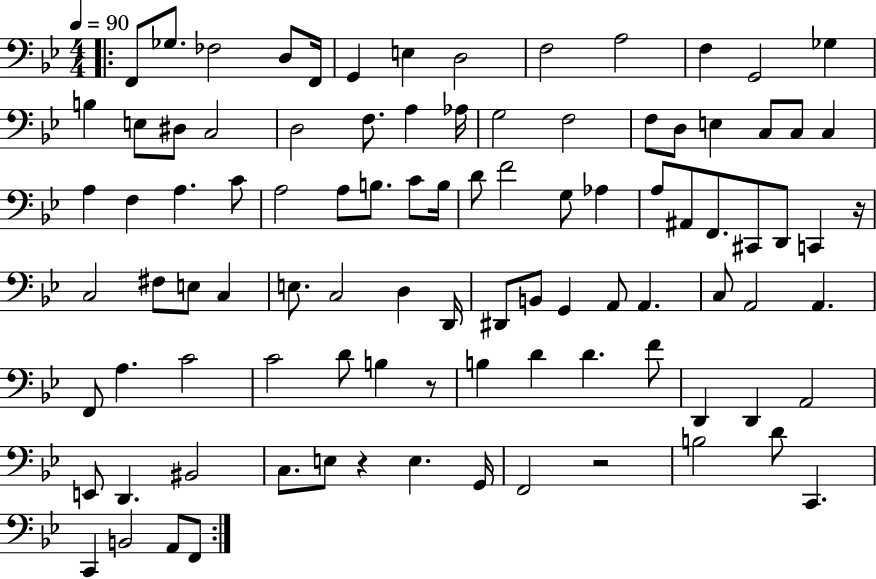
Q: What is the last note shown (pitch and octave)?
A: F2